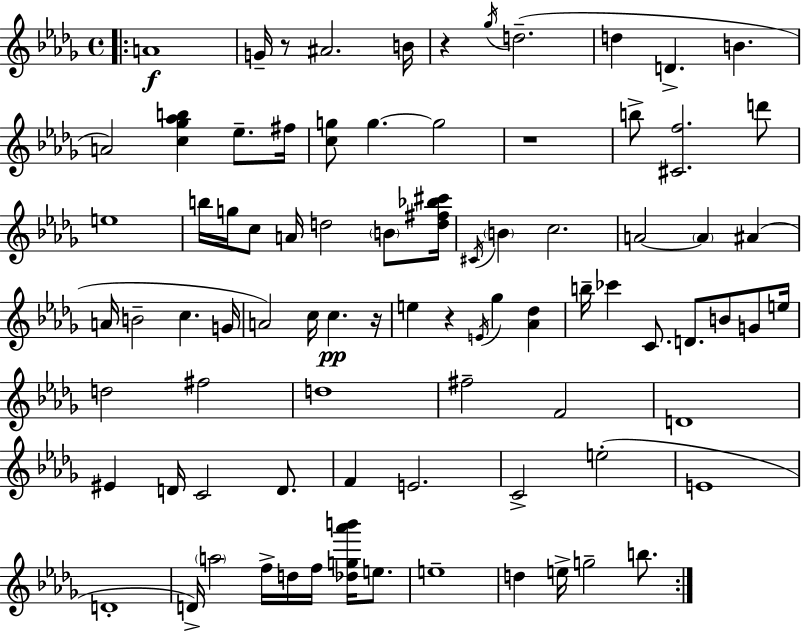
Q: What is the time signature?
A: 4/4